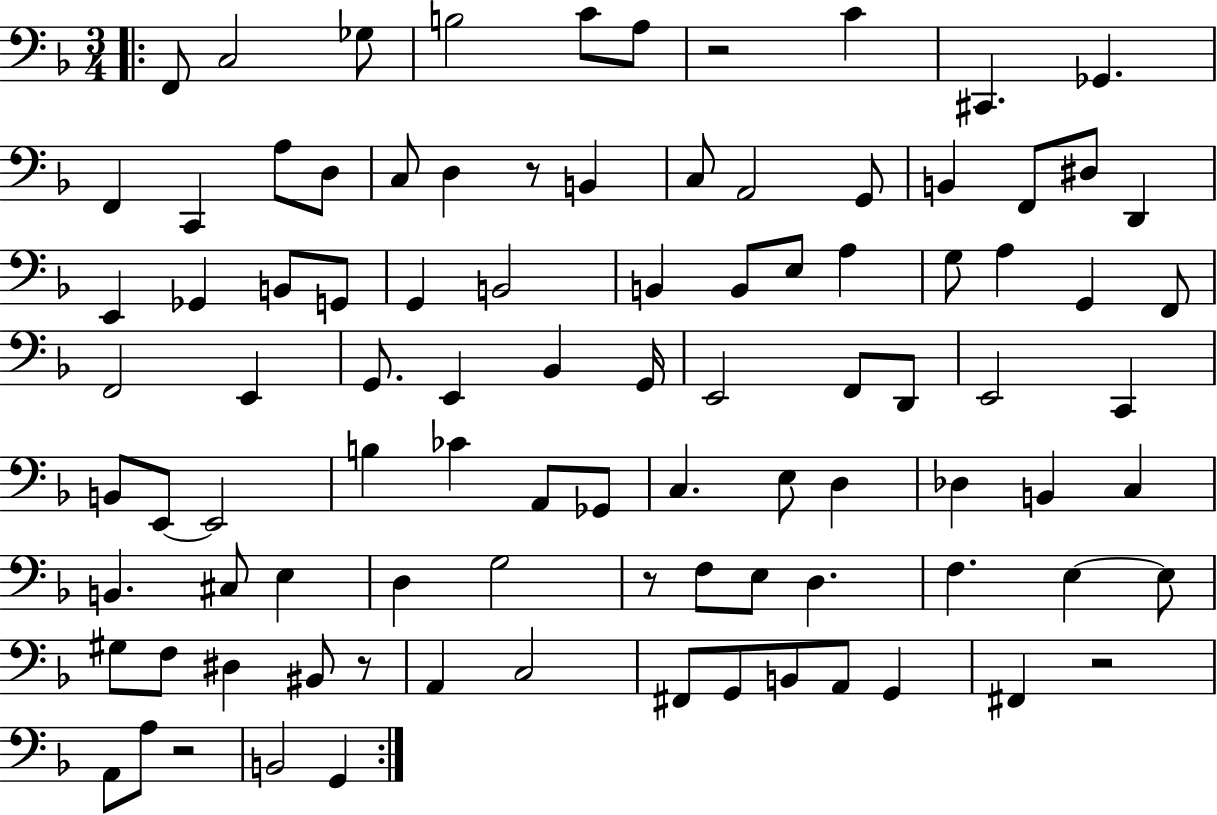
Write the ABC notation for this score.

X:1
T:
M:3/4
L:1/8
K:F clef=bass
|: F,, C,4 _G, | =B,4 C A, | z4 C2 | ^C,,3 _G,,3 |
F,,2 C,,2 A, D, | C, D,2 z =B,,2 | C, A,,4 G,, | =B,,2 F,, ^D, =D,,2 |
E,,2 _G,,2 =B,, =G,, | G,,2 =B,,4 | =B,,2 =B,, E, A,2 | G, A,2 G,,2 F,, |
F,,4 E,,2 | G,,3/2 E,,2 B,,2 G,,/2 | E,,4 F,, D,, | E,,4 C,,2 |
=B,, E,,- E,,4 | =B,2 _C2 A,, _G,, | C,3 E, D,2 | _D,2 =B,,2 C,2 |
=B,,3 ^C, E,2 | D,2 G,4 | z F, E, D,3 | F,3 E,2- E, |
^G, F, ^D,2 ^B,, z | A,,2 C,4 | ^F,, G,, =B,, A,, G,,2 | ^F,,2 z4 |
A,, A, z4 | =B,,4 G,,2 :|